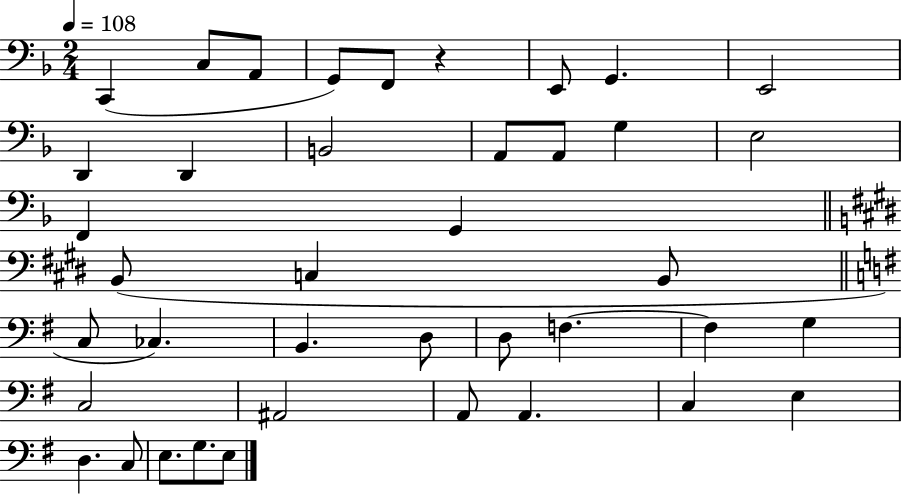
X:1
T:
M:2/4
L:1/8
Q:1/4=108
K:F clef=bass
(C,,2 C, A,, | G,,) F,, z2 | E,, G,,3 | E,,4 |
D,,2 D,,2 | =B,,4 | A,, A,, G,2 | E,4 |
F,,2 G,,2 ||
K:E clef=bass
(B,, =C,2 B,, ||
K:G clef=bass
C, _C,3) | B,,3 D, | D, =F,3- | =F,2 G,2 |
C,4 | ^A,,4 | A,, A,,3 | C,2 E,2 |
D,3 C, | E,3/2 G,3/2 E, |]